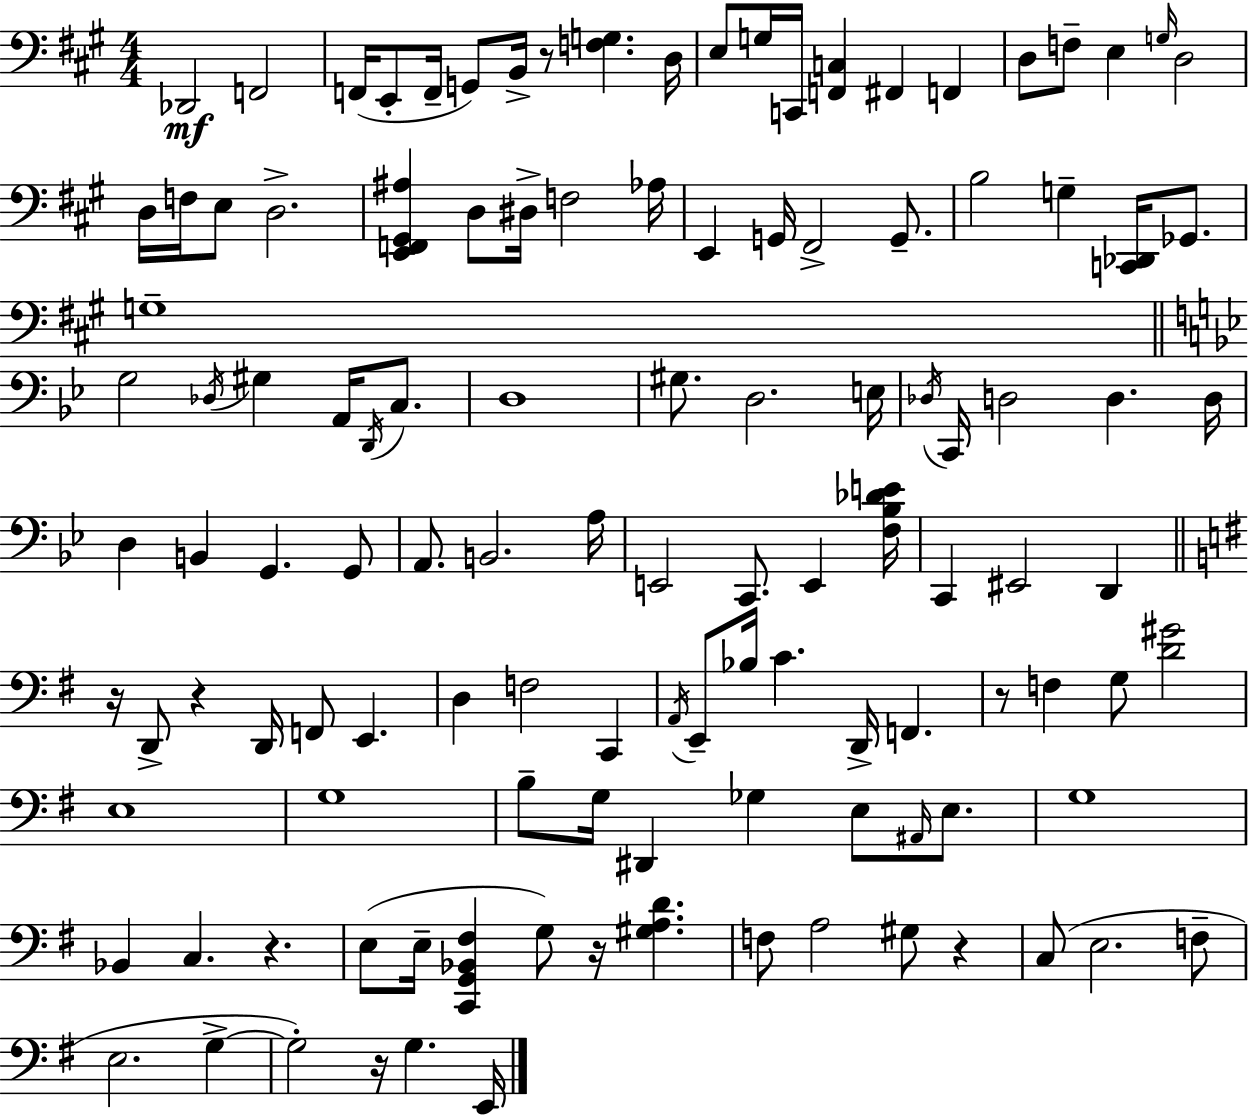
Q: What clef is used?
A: bass